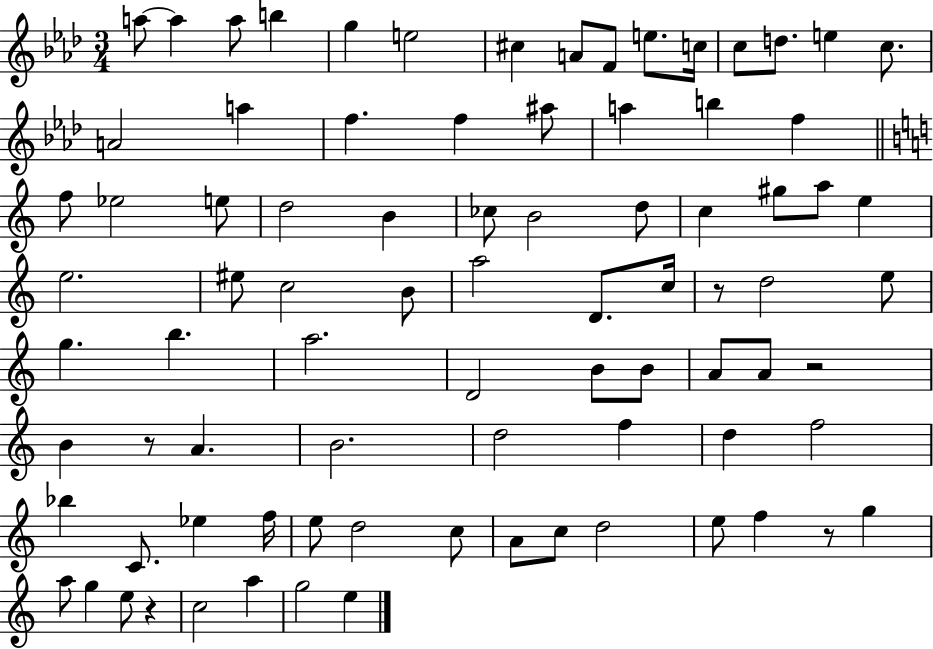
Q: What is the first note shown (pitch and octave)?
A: A5